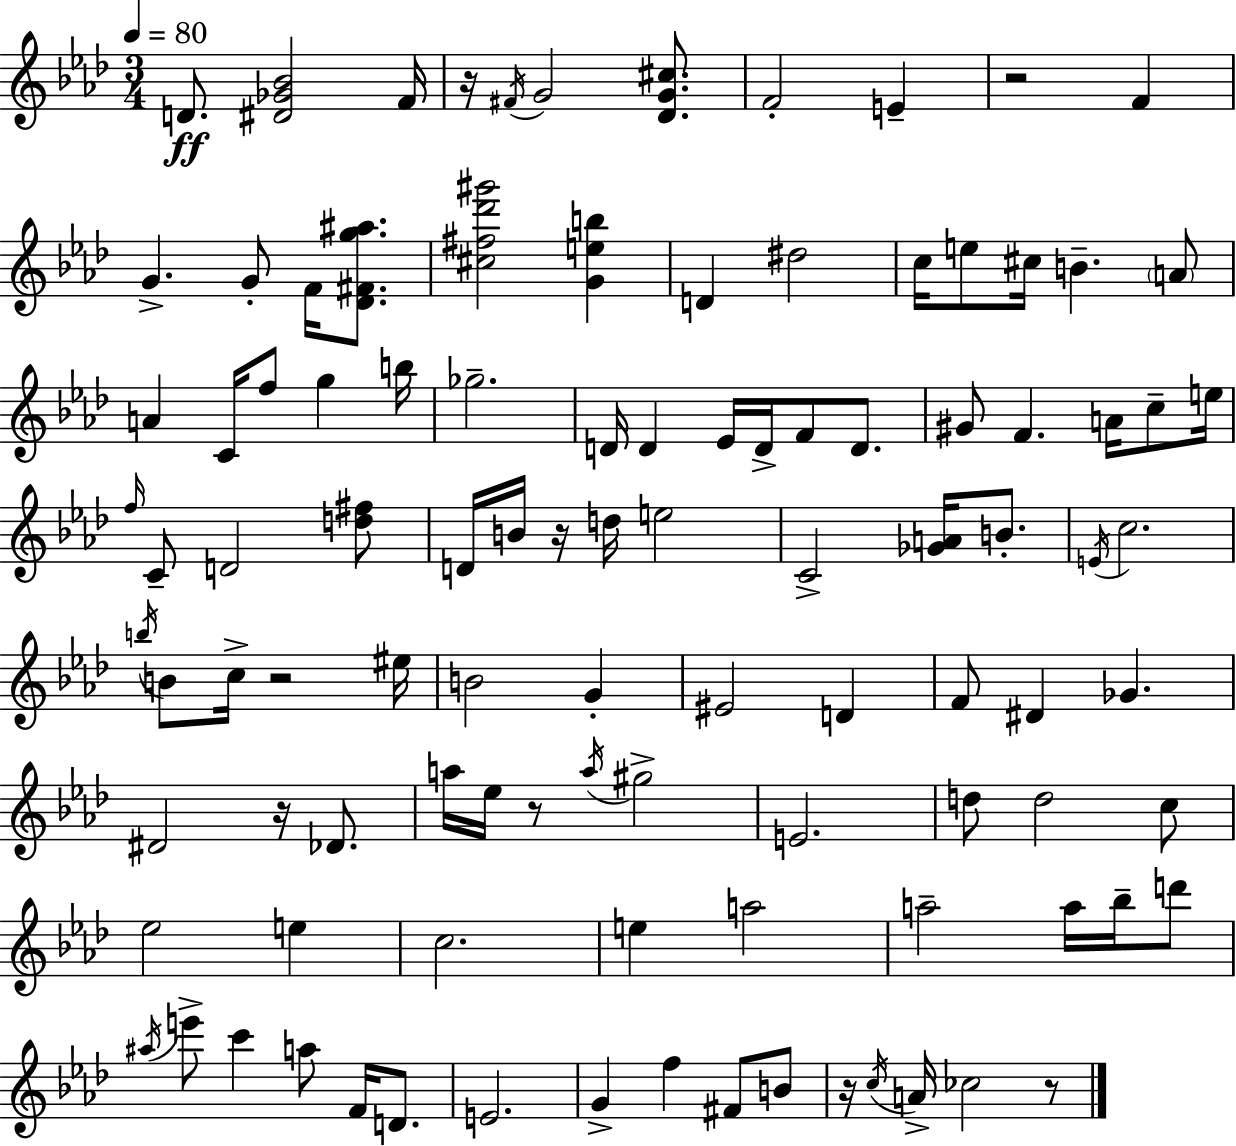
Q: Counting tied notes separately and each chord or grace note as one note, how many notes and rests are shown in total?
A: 104